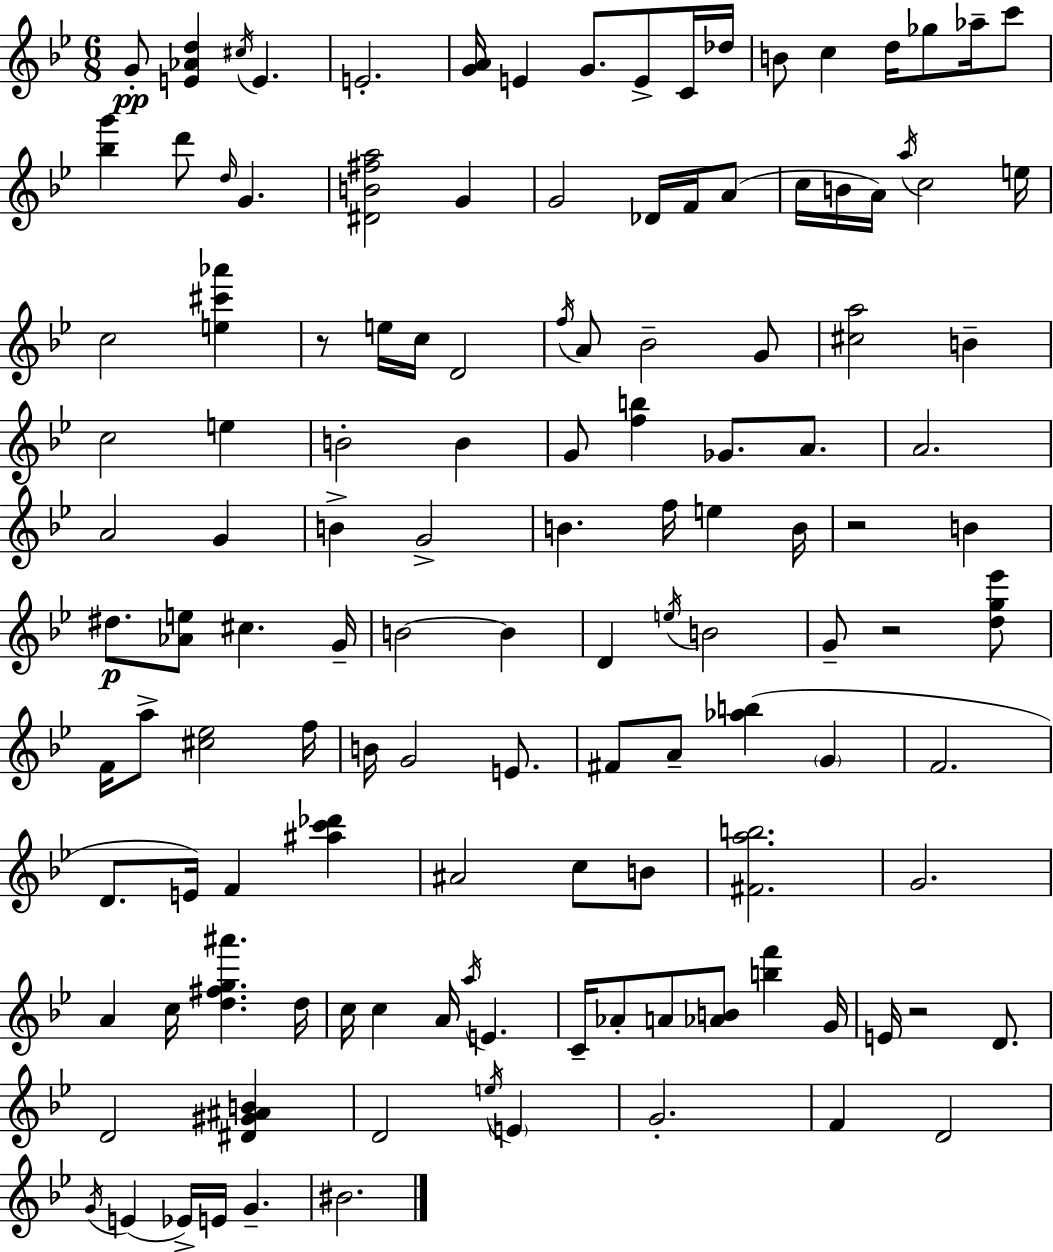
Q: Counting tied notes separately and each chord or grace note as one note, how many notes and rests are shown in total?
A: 129